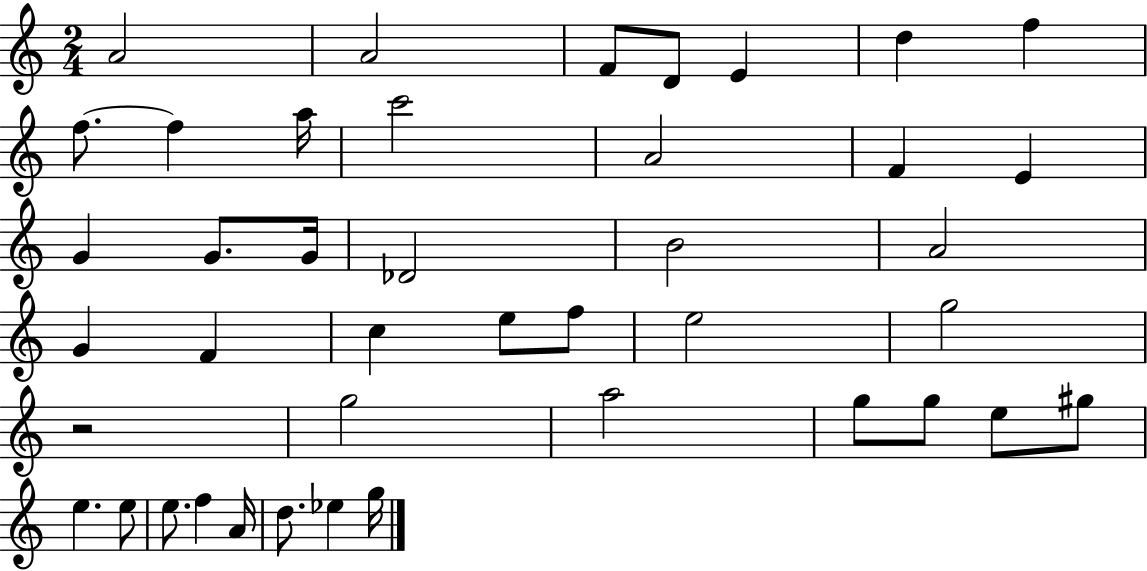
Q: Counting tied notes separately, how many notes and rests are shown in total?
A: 42